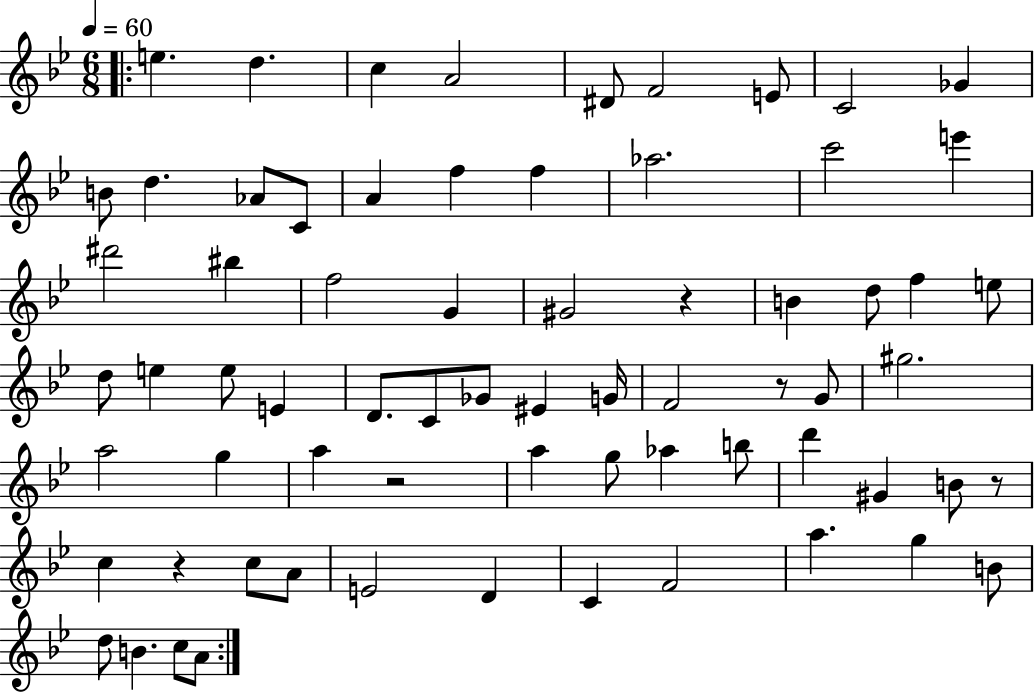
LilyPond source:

{
  \clef treble
  \numericTimeSignature
  \time 6/8
  \key bes \major
  \tempo 4 = 60
  \repeat volta 2 { \bar ".|:" e''4. d''4. | c''4 a'2 | dis'8 f'2 e'8 | c'2 ges'4 | \break b'8 d''4. aes'8 c'8 | a'4 f''4 f''4 | aes''2. | c'''2 e'''4 | \break dis'''2 bis''4 | f''2 g'4 | gis'2 r4 | b'4 d''8 f''4 e''8 | \break d''8 e''4 e''8 e'4 | d'8. c'8 ges'8 eis'4 g'16 | f'2 r8 g'8 | gis''2. | \break a''2 g''4 | a''4 r2 | a''4 g''8 aes''4 b''8 | d'''4 gis'4 b'8 r8 | \break c''4 r4 c''8 a'8 | e'2 d'4 | c'4 f'2 | a''4. g''4 b'8 | \break d''8 b'4. c''8 a'8 | }
}